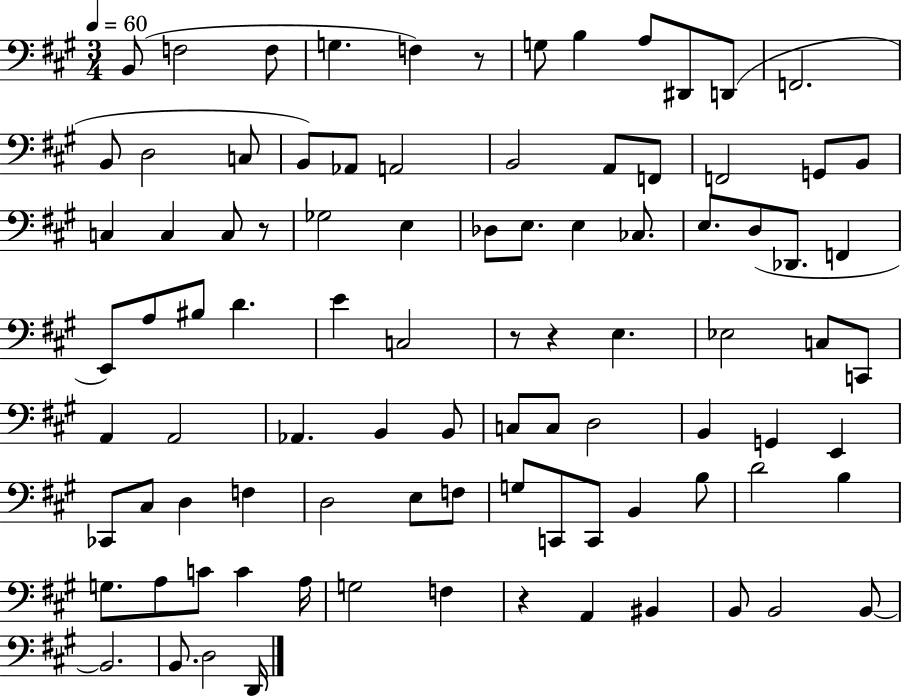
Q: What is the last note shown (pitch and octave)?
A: D2